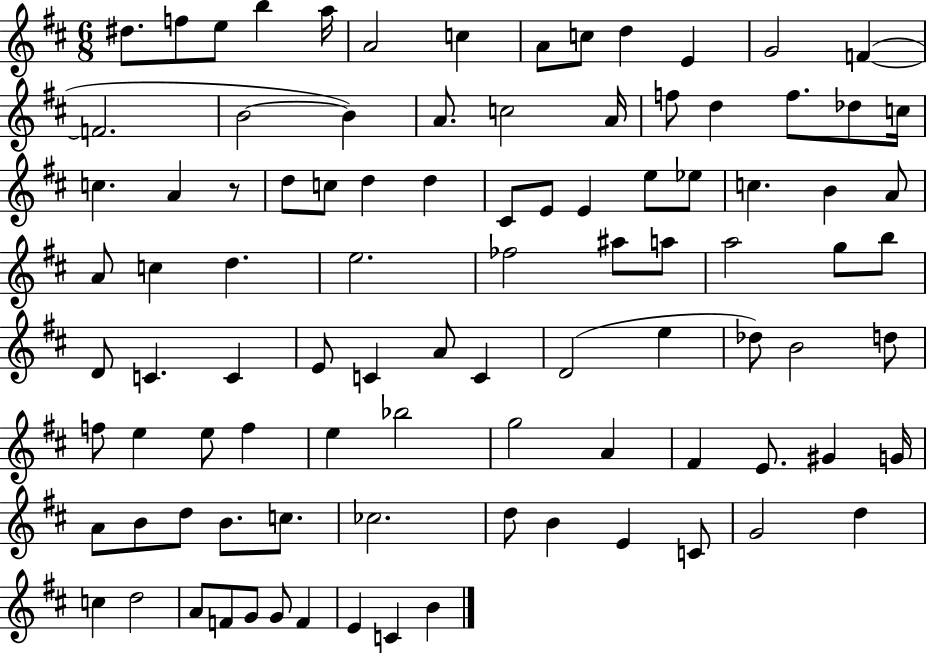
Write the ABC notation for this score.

X:1
T:
M:6/8
L:1/8
K:D
^d3/2 =f e b2 a/2 | A4 =c2 | A =c d2 E2 | G4 (=F2- |
=F6 | B4- B2) | A3/2 =c4 A/2 | =f d2 =f3/2 _d =c/2 |
=c3 A2 z | d =c d2 d2 | C E E2 e _e | =c3 B2 A |
A =c2 d3 | e6 | _f4 ^a =a | a4 g b |
D =C3 =C2 | E =C2 A =C2 | (D4 e2 | _d) B4 =d |
=f e2 e =f2 | e2 _b4 | g4 A2 | F2 E3/2 ^G2 =G/2 |
A B d B3/2 =c3/2 | _c6 | d B2 E2 =C | G4 d2 |
=c2 d4 | A =F G G =F2 | E2 =C2 B2 |]